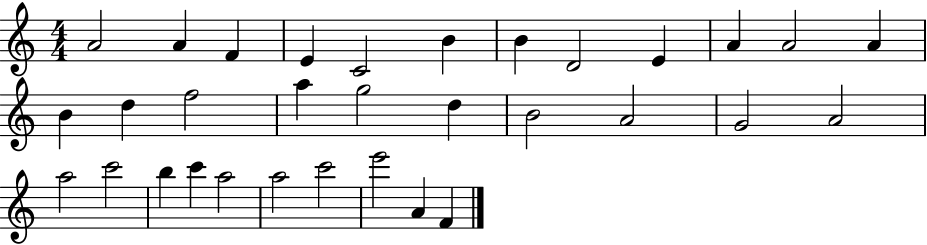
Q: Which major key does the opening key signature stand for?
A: C major